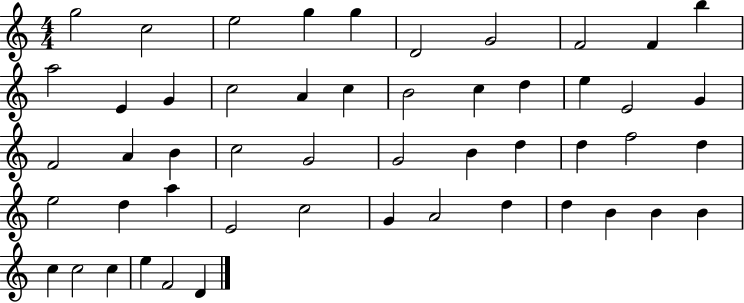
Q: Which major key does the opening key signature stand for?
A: C major